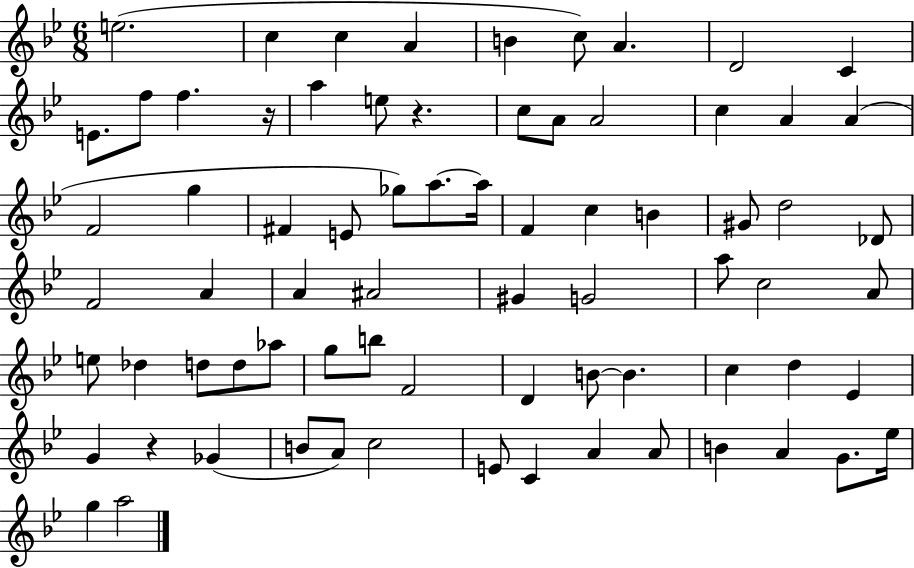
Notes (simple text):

E5/h. C5/q C5/q A4/q B4/q C5/e A4/q. D4/h C4/q E4/e. F5/e F5/q. R/s A5/q E5/e R/q. C5/e A4/e A4/h C5/q A4/q A4/q F4/h G5/q F#4/q E4/e Gb5/e A5/e. A5/s F4/q C5/q B4/q G#4/e D5/h Db4/e F4/h A4/q A4/q A#4/h G#4/q G4/h A5/e C5/h A4/e E5/e Db5/q D5/e D5/e Ab5/e G5/e B5/e F4/h D4/q B4/e B4/q. C5/q D5/q Eb4/q G4/q R/q Gb4/q B4/e A4/e C5/h E4/e C4/q A4/q A4/e B4/q A4/q G4/e. Eb5/s G5/q A5/h